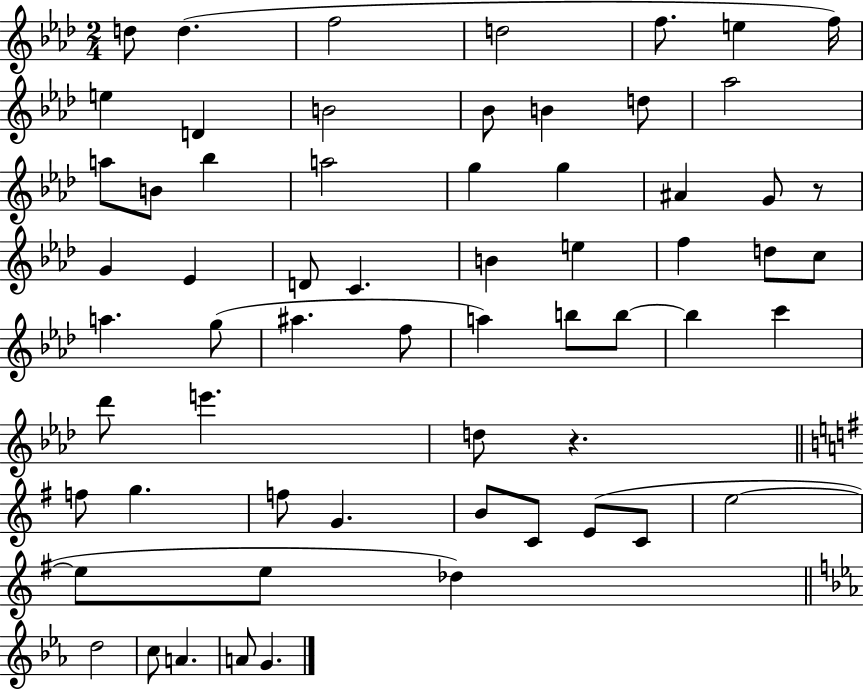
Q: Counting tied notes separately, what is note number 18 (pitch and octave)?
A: A5